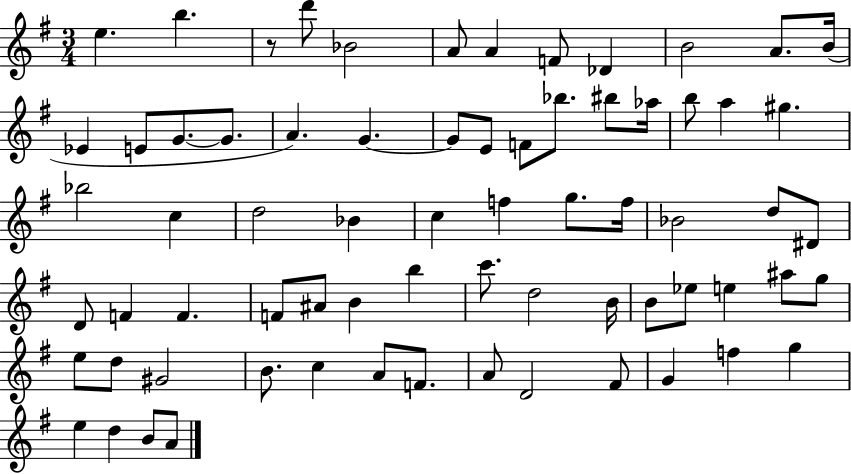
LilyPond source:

{
  \clef treble
  \numericTimeSignature
  \time 3/4
  \key g \major
  e''4. b''4. | r8 d'''8 bes'2 | a'8 a'4 f'8 des'4 | b'2 a'8. b'16( | \break ees'4 e'8 g'8.~ g'8. | a'4.) g'4.~ | g'8 e'8 f'8 bes''8. bis''8 aes''16 | b''8 a''4 gis''4. | \break bes''2 c''4 | d''2 bes'4 | c''4 f''4 g''8. f''16 | bes'2 d''8 dis'8 | \break d'8 f'4 f'4. | f'8 ais'8 b'4 b''4 | c'''8. d''2 b'16 | b'8 ees''8 e''4 ais''8 g''8 | \break e''8 d''8 gis'2 | b'8. c''4 a'8 f'8. | a'8 d'2 fis'8 | g'4 f''4 g''4 | \break e''4 d''4 b'8 a'8 | \bar "|."
}